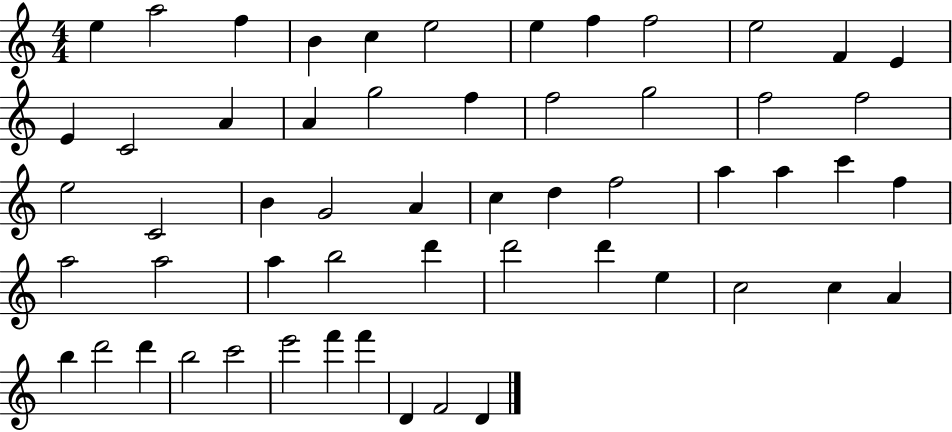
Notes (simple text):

E5/q A5/h F5/q B4/q C5/q E5/h E5/q F5/q F5/h E5/h F4/q E4/q E4/q C4/h A4/q A4/q G5/h F5/q F5/h G5/h F5/h F5/h E5/h C4/h B4/q G4/h A4/q C5/q D5/q F5/h A5/q A5/q C6/q F5/q A5/h A5/h A5/q B5/h D6/q D6/h D6/q E5/q C5/h C5/q A4/q B5/q D6/h D6/q B5/h C6/h E6/h F6/q F6/q D4/q F4/h D4/q